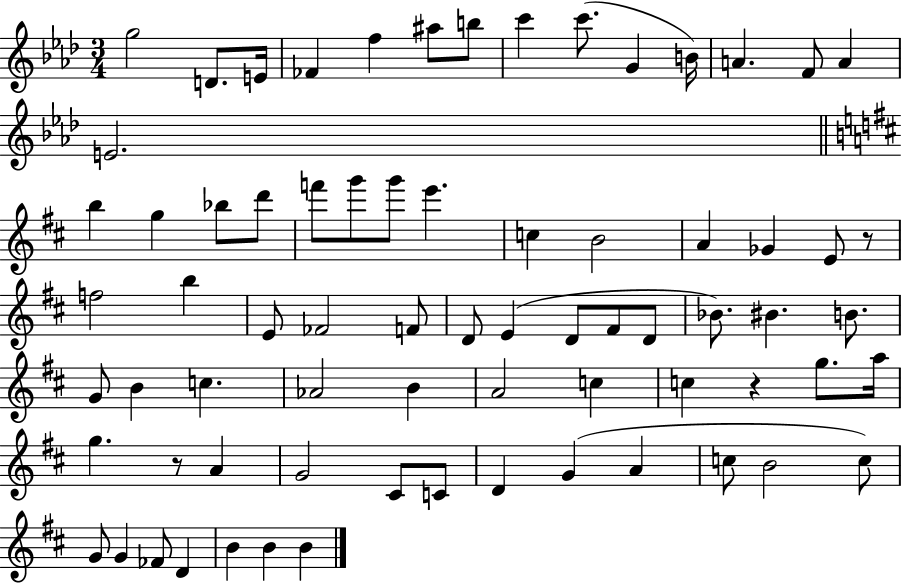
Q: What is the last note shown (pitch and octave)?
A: B4